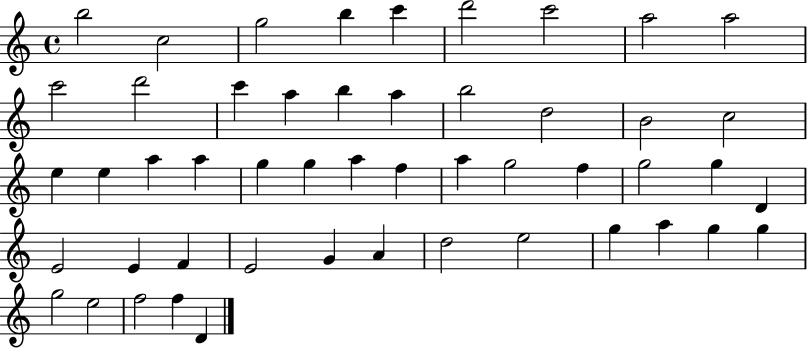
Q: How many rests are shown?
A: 0